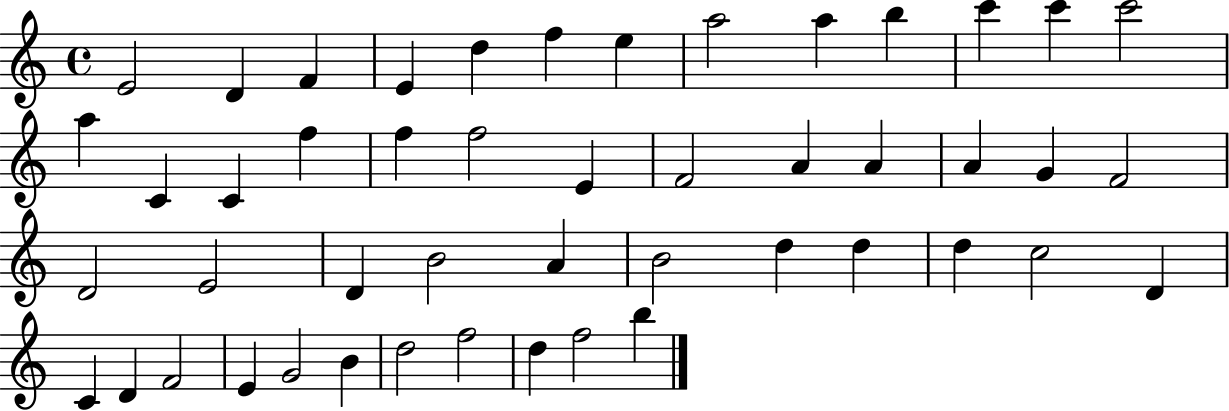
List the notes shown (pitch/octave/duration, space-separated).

E4/h D4/q F4/q E4/q D5/q F5/q E5/q A5/h A5/q B5/q C6/q C6/q C6/h A5/q C4/q C4/q F5/q F5/q F5/h E4/q F4/h A4/q A4/q A4/q G4/q F4/h D4/h E4/h D4/q B4/h A4/q B4/h D5/q D5/q D5/q C5/h D4/q C4/q D4/q F4/h E4/q G4/h B4/q D5/h F5/h D5/q F5/h B5/q